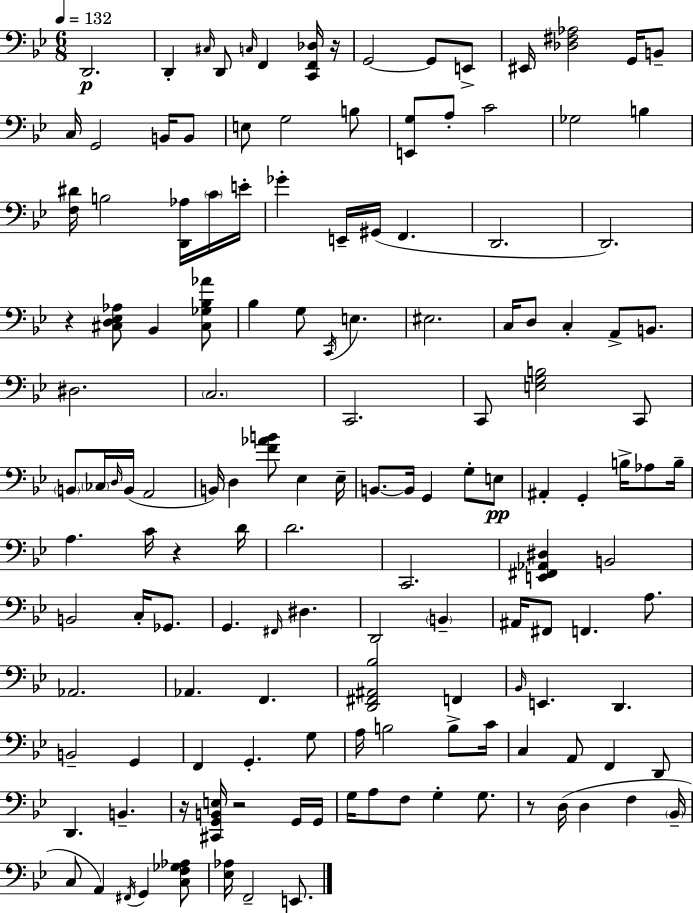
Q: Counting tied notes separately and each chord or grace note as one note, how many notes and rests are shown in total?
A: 144